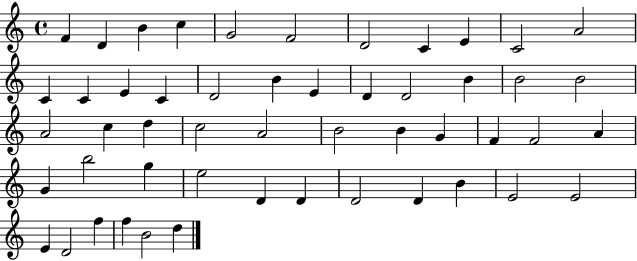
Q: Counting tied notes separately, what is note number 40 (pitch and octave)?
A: D4